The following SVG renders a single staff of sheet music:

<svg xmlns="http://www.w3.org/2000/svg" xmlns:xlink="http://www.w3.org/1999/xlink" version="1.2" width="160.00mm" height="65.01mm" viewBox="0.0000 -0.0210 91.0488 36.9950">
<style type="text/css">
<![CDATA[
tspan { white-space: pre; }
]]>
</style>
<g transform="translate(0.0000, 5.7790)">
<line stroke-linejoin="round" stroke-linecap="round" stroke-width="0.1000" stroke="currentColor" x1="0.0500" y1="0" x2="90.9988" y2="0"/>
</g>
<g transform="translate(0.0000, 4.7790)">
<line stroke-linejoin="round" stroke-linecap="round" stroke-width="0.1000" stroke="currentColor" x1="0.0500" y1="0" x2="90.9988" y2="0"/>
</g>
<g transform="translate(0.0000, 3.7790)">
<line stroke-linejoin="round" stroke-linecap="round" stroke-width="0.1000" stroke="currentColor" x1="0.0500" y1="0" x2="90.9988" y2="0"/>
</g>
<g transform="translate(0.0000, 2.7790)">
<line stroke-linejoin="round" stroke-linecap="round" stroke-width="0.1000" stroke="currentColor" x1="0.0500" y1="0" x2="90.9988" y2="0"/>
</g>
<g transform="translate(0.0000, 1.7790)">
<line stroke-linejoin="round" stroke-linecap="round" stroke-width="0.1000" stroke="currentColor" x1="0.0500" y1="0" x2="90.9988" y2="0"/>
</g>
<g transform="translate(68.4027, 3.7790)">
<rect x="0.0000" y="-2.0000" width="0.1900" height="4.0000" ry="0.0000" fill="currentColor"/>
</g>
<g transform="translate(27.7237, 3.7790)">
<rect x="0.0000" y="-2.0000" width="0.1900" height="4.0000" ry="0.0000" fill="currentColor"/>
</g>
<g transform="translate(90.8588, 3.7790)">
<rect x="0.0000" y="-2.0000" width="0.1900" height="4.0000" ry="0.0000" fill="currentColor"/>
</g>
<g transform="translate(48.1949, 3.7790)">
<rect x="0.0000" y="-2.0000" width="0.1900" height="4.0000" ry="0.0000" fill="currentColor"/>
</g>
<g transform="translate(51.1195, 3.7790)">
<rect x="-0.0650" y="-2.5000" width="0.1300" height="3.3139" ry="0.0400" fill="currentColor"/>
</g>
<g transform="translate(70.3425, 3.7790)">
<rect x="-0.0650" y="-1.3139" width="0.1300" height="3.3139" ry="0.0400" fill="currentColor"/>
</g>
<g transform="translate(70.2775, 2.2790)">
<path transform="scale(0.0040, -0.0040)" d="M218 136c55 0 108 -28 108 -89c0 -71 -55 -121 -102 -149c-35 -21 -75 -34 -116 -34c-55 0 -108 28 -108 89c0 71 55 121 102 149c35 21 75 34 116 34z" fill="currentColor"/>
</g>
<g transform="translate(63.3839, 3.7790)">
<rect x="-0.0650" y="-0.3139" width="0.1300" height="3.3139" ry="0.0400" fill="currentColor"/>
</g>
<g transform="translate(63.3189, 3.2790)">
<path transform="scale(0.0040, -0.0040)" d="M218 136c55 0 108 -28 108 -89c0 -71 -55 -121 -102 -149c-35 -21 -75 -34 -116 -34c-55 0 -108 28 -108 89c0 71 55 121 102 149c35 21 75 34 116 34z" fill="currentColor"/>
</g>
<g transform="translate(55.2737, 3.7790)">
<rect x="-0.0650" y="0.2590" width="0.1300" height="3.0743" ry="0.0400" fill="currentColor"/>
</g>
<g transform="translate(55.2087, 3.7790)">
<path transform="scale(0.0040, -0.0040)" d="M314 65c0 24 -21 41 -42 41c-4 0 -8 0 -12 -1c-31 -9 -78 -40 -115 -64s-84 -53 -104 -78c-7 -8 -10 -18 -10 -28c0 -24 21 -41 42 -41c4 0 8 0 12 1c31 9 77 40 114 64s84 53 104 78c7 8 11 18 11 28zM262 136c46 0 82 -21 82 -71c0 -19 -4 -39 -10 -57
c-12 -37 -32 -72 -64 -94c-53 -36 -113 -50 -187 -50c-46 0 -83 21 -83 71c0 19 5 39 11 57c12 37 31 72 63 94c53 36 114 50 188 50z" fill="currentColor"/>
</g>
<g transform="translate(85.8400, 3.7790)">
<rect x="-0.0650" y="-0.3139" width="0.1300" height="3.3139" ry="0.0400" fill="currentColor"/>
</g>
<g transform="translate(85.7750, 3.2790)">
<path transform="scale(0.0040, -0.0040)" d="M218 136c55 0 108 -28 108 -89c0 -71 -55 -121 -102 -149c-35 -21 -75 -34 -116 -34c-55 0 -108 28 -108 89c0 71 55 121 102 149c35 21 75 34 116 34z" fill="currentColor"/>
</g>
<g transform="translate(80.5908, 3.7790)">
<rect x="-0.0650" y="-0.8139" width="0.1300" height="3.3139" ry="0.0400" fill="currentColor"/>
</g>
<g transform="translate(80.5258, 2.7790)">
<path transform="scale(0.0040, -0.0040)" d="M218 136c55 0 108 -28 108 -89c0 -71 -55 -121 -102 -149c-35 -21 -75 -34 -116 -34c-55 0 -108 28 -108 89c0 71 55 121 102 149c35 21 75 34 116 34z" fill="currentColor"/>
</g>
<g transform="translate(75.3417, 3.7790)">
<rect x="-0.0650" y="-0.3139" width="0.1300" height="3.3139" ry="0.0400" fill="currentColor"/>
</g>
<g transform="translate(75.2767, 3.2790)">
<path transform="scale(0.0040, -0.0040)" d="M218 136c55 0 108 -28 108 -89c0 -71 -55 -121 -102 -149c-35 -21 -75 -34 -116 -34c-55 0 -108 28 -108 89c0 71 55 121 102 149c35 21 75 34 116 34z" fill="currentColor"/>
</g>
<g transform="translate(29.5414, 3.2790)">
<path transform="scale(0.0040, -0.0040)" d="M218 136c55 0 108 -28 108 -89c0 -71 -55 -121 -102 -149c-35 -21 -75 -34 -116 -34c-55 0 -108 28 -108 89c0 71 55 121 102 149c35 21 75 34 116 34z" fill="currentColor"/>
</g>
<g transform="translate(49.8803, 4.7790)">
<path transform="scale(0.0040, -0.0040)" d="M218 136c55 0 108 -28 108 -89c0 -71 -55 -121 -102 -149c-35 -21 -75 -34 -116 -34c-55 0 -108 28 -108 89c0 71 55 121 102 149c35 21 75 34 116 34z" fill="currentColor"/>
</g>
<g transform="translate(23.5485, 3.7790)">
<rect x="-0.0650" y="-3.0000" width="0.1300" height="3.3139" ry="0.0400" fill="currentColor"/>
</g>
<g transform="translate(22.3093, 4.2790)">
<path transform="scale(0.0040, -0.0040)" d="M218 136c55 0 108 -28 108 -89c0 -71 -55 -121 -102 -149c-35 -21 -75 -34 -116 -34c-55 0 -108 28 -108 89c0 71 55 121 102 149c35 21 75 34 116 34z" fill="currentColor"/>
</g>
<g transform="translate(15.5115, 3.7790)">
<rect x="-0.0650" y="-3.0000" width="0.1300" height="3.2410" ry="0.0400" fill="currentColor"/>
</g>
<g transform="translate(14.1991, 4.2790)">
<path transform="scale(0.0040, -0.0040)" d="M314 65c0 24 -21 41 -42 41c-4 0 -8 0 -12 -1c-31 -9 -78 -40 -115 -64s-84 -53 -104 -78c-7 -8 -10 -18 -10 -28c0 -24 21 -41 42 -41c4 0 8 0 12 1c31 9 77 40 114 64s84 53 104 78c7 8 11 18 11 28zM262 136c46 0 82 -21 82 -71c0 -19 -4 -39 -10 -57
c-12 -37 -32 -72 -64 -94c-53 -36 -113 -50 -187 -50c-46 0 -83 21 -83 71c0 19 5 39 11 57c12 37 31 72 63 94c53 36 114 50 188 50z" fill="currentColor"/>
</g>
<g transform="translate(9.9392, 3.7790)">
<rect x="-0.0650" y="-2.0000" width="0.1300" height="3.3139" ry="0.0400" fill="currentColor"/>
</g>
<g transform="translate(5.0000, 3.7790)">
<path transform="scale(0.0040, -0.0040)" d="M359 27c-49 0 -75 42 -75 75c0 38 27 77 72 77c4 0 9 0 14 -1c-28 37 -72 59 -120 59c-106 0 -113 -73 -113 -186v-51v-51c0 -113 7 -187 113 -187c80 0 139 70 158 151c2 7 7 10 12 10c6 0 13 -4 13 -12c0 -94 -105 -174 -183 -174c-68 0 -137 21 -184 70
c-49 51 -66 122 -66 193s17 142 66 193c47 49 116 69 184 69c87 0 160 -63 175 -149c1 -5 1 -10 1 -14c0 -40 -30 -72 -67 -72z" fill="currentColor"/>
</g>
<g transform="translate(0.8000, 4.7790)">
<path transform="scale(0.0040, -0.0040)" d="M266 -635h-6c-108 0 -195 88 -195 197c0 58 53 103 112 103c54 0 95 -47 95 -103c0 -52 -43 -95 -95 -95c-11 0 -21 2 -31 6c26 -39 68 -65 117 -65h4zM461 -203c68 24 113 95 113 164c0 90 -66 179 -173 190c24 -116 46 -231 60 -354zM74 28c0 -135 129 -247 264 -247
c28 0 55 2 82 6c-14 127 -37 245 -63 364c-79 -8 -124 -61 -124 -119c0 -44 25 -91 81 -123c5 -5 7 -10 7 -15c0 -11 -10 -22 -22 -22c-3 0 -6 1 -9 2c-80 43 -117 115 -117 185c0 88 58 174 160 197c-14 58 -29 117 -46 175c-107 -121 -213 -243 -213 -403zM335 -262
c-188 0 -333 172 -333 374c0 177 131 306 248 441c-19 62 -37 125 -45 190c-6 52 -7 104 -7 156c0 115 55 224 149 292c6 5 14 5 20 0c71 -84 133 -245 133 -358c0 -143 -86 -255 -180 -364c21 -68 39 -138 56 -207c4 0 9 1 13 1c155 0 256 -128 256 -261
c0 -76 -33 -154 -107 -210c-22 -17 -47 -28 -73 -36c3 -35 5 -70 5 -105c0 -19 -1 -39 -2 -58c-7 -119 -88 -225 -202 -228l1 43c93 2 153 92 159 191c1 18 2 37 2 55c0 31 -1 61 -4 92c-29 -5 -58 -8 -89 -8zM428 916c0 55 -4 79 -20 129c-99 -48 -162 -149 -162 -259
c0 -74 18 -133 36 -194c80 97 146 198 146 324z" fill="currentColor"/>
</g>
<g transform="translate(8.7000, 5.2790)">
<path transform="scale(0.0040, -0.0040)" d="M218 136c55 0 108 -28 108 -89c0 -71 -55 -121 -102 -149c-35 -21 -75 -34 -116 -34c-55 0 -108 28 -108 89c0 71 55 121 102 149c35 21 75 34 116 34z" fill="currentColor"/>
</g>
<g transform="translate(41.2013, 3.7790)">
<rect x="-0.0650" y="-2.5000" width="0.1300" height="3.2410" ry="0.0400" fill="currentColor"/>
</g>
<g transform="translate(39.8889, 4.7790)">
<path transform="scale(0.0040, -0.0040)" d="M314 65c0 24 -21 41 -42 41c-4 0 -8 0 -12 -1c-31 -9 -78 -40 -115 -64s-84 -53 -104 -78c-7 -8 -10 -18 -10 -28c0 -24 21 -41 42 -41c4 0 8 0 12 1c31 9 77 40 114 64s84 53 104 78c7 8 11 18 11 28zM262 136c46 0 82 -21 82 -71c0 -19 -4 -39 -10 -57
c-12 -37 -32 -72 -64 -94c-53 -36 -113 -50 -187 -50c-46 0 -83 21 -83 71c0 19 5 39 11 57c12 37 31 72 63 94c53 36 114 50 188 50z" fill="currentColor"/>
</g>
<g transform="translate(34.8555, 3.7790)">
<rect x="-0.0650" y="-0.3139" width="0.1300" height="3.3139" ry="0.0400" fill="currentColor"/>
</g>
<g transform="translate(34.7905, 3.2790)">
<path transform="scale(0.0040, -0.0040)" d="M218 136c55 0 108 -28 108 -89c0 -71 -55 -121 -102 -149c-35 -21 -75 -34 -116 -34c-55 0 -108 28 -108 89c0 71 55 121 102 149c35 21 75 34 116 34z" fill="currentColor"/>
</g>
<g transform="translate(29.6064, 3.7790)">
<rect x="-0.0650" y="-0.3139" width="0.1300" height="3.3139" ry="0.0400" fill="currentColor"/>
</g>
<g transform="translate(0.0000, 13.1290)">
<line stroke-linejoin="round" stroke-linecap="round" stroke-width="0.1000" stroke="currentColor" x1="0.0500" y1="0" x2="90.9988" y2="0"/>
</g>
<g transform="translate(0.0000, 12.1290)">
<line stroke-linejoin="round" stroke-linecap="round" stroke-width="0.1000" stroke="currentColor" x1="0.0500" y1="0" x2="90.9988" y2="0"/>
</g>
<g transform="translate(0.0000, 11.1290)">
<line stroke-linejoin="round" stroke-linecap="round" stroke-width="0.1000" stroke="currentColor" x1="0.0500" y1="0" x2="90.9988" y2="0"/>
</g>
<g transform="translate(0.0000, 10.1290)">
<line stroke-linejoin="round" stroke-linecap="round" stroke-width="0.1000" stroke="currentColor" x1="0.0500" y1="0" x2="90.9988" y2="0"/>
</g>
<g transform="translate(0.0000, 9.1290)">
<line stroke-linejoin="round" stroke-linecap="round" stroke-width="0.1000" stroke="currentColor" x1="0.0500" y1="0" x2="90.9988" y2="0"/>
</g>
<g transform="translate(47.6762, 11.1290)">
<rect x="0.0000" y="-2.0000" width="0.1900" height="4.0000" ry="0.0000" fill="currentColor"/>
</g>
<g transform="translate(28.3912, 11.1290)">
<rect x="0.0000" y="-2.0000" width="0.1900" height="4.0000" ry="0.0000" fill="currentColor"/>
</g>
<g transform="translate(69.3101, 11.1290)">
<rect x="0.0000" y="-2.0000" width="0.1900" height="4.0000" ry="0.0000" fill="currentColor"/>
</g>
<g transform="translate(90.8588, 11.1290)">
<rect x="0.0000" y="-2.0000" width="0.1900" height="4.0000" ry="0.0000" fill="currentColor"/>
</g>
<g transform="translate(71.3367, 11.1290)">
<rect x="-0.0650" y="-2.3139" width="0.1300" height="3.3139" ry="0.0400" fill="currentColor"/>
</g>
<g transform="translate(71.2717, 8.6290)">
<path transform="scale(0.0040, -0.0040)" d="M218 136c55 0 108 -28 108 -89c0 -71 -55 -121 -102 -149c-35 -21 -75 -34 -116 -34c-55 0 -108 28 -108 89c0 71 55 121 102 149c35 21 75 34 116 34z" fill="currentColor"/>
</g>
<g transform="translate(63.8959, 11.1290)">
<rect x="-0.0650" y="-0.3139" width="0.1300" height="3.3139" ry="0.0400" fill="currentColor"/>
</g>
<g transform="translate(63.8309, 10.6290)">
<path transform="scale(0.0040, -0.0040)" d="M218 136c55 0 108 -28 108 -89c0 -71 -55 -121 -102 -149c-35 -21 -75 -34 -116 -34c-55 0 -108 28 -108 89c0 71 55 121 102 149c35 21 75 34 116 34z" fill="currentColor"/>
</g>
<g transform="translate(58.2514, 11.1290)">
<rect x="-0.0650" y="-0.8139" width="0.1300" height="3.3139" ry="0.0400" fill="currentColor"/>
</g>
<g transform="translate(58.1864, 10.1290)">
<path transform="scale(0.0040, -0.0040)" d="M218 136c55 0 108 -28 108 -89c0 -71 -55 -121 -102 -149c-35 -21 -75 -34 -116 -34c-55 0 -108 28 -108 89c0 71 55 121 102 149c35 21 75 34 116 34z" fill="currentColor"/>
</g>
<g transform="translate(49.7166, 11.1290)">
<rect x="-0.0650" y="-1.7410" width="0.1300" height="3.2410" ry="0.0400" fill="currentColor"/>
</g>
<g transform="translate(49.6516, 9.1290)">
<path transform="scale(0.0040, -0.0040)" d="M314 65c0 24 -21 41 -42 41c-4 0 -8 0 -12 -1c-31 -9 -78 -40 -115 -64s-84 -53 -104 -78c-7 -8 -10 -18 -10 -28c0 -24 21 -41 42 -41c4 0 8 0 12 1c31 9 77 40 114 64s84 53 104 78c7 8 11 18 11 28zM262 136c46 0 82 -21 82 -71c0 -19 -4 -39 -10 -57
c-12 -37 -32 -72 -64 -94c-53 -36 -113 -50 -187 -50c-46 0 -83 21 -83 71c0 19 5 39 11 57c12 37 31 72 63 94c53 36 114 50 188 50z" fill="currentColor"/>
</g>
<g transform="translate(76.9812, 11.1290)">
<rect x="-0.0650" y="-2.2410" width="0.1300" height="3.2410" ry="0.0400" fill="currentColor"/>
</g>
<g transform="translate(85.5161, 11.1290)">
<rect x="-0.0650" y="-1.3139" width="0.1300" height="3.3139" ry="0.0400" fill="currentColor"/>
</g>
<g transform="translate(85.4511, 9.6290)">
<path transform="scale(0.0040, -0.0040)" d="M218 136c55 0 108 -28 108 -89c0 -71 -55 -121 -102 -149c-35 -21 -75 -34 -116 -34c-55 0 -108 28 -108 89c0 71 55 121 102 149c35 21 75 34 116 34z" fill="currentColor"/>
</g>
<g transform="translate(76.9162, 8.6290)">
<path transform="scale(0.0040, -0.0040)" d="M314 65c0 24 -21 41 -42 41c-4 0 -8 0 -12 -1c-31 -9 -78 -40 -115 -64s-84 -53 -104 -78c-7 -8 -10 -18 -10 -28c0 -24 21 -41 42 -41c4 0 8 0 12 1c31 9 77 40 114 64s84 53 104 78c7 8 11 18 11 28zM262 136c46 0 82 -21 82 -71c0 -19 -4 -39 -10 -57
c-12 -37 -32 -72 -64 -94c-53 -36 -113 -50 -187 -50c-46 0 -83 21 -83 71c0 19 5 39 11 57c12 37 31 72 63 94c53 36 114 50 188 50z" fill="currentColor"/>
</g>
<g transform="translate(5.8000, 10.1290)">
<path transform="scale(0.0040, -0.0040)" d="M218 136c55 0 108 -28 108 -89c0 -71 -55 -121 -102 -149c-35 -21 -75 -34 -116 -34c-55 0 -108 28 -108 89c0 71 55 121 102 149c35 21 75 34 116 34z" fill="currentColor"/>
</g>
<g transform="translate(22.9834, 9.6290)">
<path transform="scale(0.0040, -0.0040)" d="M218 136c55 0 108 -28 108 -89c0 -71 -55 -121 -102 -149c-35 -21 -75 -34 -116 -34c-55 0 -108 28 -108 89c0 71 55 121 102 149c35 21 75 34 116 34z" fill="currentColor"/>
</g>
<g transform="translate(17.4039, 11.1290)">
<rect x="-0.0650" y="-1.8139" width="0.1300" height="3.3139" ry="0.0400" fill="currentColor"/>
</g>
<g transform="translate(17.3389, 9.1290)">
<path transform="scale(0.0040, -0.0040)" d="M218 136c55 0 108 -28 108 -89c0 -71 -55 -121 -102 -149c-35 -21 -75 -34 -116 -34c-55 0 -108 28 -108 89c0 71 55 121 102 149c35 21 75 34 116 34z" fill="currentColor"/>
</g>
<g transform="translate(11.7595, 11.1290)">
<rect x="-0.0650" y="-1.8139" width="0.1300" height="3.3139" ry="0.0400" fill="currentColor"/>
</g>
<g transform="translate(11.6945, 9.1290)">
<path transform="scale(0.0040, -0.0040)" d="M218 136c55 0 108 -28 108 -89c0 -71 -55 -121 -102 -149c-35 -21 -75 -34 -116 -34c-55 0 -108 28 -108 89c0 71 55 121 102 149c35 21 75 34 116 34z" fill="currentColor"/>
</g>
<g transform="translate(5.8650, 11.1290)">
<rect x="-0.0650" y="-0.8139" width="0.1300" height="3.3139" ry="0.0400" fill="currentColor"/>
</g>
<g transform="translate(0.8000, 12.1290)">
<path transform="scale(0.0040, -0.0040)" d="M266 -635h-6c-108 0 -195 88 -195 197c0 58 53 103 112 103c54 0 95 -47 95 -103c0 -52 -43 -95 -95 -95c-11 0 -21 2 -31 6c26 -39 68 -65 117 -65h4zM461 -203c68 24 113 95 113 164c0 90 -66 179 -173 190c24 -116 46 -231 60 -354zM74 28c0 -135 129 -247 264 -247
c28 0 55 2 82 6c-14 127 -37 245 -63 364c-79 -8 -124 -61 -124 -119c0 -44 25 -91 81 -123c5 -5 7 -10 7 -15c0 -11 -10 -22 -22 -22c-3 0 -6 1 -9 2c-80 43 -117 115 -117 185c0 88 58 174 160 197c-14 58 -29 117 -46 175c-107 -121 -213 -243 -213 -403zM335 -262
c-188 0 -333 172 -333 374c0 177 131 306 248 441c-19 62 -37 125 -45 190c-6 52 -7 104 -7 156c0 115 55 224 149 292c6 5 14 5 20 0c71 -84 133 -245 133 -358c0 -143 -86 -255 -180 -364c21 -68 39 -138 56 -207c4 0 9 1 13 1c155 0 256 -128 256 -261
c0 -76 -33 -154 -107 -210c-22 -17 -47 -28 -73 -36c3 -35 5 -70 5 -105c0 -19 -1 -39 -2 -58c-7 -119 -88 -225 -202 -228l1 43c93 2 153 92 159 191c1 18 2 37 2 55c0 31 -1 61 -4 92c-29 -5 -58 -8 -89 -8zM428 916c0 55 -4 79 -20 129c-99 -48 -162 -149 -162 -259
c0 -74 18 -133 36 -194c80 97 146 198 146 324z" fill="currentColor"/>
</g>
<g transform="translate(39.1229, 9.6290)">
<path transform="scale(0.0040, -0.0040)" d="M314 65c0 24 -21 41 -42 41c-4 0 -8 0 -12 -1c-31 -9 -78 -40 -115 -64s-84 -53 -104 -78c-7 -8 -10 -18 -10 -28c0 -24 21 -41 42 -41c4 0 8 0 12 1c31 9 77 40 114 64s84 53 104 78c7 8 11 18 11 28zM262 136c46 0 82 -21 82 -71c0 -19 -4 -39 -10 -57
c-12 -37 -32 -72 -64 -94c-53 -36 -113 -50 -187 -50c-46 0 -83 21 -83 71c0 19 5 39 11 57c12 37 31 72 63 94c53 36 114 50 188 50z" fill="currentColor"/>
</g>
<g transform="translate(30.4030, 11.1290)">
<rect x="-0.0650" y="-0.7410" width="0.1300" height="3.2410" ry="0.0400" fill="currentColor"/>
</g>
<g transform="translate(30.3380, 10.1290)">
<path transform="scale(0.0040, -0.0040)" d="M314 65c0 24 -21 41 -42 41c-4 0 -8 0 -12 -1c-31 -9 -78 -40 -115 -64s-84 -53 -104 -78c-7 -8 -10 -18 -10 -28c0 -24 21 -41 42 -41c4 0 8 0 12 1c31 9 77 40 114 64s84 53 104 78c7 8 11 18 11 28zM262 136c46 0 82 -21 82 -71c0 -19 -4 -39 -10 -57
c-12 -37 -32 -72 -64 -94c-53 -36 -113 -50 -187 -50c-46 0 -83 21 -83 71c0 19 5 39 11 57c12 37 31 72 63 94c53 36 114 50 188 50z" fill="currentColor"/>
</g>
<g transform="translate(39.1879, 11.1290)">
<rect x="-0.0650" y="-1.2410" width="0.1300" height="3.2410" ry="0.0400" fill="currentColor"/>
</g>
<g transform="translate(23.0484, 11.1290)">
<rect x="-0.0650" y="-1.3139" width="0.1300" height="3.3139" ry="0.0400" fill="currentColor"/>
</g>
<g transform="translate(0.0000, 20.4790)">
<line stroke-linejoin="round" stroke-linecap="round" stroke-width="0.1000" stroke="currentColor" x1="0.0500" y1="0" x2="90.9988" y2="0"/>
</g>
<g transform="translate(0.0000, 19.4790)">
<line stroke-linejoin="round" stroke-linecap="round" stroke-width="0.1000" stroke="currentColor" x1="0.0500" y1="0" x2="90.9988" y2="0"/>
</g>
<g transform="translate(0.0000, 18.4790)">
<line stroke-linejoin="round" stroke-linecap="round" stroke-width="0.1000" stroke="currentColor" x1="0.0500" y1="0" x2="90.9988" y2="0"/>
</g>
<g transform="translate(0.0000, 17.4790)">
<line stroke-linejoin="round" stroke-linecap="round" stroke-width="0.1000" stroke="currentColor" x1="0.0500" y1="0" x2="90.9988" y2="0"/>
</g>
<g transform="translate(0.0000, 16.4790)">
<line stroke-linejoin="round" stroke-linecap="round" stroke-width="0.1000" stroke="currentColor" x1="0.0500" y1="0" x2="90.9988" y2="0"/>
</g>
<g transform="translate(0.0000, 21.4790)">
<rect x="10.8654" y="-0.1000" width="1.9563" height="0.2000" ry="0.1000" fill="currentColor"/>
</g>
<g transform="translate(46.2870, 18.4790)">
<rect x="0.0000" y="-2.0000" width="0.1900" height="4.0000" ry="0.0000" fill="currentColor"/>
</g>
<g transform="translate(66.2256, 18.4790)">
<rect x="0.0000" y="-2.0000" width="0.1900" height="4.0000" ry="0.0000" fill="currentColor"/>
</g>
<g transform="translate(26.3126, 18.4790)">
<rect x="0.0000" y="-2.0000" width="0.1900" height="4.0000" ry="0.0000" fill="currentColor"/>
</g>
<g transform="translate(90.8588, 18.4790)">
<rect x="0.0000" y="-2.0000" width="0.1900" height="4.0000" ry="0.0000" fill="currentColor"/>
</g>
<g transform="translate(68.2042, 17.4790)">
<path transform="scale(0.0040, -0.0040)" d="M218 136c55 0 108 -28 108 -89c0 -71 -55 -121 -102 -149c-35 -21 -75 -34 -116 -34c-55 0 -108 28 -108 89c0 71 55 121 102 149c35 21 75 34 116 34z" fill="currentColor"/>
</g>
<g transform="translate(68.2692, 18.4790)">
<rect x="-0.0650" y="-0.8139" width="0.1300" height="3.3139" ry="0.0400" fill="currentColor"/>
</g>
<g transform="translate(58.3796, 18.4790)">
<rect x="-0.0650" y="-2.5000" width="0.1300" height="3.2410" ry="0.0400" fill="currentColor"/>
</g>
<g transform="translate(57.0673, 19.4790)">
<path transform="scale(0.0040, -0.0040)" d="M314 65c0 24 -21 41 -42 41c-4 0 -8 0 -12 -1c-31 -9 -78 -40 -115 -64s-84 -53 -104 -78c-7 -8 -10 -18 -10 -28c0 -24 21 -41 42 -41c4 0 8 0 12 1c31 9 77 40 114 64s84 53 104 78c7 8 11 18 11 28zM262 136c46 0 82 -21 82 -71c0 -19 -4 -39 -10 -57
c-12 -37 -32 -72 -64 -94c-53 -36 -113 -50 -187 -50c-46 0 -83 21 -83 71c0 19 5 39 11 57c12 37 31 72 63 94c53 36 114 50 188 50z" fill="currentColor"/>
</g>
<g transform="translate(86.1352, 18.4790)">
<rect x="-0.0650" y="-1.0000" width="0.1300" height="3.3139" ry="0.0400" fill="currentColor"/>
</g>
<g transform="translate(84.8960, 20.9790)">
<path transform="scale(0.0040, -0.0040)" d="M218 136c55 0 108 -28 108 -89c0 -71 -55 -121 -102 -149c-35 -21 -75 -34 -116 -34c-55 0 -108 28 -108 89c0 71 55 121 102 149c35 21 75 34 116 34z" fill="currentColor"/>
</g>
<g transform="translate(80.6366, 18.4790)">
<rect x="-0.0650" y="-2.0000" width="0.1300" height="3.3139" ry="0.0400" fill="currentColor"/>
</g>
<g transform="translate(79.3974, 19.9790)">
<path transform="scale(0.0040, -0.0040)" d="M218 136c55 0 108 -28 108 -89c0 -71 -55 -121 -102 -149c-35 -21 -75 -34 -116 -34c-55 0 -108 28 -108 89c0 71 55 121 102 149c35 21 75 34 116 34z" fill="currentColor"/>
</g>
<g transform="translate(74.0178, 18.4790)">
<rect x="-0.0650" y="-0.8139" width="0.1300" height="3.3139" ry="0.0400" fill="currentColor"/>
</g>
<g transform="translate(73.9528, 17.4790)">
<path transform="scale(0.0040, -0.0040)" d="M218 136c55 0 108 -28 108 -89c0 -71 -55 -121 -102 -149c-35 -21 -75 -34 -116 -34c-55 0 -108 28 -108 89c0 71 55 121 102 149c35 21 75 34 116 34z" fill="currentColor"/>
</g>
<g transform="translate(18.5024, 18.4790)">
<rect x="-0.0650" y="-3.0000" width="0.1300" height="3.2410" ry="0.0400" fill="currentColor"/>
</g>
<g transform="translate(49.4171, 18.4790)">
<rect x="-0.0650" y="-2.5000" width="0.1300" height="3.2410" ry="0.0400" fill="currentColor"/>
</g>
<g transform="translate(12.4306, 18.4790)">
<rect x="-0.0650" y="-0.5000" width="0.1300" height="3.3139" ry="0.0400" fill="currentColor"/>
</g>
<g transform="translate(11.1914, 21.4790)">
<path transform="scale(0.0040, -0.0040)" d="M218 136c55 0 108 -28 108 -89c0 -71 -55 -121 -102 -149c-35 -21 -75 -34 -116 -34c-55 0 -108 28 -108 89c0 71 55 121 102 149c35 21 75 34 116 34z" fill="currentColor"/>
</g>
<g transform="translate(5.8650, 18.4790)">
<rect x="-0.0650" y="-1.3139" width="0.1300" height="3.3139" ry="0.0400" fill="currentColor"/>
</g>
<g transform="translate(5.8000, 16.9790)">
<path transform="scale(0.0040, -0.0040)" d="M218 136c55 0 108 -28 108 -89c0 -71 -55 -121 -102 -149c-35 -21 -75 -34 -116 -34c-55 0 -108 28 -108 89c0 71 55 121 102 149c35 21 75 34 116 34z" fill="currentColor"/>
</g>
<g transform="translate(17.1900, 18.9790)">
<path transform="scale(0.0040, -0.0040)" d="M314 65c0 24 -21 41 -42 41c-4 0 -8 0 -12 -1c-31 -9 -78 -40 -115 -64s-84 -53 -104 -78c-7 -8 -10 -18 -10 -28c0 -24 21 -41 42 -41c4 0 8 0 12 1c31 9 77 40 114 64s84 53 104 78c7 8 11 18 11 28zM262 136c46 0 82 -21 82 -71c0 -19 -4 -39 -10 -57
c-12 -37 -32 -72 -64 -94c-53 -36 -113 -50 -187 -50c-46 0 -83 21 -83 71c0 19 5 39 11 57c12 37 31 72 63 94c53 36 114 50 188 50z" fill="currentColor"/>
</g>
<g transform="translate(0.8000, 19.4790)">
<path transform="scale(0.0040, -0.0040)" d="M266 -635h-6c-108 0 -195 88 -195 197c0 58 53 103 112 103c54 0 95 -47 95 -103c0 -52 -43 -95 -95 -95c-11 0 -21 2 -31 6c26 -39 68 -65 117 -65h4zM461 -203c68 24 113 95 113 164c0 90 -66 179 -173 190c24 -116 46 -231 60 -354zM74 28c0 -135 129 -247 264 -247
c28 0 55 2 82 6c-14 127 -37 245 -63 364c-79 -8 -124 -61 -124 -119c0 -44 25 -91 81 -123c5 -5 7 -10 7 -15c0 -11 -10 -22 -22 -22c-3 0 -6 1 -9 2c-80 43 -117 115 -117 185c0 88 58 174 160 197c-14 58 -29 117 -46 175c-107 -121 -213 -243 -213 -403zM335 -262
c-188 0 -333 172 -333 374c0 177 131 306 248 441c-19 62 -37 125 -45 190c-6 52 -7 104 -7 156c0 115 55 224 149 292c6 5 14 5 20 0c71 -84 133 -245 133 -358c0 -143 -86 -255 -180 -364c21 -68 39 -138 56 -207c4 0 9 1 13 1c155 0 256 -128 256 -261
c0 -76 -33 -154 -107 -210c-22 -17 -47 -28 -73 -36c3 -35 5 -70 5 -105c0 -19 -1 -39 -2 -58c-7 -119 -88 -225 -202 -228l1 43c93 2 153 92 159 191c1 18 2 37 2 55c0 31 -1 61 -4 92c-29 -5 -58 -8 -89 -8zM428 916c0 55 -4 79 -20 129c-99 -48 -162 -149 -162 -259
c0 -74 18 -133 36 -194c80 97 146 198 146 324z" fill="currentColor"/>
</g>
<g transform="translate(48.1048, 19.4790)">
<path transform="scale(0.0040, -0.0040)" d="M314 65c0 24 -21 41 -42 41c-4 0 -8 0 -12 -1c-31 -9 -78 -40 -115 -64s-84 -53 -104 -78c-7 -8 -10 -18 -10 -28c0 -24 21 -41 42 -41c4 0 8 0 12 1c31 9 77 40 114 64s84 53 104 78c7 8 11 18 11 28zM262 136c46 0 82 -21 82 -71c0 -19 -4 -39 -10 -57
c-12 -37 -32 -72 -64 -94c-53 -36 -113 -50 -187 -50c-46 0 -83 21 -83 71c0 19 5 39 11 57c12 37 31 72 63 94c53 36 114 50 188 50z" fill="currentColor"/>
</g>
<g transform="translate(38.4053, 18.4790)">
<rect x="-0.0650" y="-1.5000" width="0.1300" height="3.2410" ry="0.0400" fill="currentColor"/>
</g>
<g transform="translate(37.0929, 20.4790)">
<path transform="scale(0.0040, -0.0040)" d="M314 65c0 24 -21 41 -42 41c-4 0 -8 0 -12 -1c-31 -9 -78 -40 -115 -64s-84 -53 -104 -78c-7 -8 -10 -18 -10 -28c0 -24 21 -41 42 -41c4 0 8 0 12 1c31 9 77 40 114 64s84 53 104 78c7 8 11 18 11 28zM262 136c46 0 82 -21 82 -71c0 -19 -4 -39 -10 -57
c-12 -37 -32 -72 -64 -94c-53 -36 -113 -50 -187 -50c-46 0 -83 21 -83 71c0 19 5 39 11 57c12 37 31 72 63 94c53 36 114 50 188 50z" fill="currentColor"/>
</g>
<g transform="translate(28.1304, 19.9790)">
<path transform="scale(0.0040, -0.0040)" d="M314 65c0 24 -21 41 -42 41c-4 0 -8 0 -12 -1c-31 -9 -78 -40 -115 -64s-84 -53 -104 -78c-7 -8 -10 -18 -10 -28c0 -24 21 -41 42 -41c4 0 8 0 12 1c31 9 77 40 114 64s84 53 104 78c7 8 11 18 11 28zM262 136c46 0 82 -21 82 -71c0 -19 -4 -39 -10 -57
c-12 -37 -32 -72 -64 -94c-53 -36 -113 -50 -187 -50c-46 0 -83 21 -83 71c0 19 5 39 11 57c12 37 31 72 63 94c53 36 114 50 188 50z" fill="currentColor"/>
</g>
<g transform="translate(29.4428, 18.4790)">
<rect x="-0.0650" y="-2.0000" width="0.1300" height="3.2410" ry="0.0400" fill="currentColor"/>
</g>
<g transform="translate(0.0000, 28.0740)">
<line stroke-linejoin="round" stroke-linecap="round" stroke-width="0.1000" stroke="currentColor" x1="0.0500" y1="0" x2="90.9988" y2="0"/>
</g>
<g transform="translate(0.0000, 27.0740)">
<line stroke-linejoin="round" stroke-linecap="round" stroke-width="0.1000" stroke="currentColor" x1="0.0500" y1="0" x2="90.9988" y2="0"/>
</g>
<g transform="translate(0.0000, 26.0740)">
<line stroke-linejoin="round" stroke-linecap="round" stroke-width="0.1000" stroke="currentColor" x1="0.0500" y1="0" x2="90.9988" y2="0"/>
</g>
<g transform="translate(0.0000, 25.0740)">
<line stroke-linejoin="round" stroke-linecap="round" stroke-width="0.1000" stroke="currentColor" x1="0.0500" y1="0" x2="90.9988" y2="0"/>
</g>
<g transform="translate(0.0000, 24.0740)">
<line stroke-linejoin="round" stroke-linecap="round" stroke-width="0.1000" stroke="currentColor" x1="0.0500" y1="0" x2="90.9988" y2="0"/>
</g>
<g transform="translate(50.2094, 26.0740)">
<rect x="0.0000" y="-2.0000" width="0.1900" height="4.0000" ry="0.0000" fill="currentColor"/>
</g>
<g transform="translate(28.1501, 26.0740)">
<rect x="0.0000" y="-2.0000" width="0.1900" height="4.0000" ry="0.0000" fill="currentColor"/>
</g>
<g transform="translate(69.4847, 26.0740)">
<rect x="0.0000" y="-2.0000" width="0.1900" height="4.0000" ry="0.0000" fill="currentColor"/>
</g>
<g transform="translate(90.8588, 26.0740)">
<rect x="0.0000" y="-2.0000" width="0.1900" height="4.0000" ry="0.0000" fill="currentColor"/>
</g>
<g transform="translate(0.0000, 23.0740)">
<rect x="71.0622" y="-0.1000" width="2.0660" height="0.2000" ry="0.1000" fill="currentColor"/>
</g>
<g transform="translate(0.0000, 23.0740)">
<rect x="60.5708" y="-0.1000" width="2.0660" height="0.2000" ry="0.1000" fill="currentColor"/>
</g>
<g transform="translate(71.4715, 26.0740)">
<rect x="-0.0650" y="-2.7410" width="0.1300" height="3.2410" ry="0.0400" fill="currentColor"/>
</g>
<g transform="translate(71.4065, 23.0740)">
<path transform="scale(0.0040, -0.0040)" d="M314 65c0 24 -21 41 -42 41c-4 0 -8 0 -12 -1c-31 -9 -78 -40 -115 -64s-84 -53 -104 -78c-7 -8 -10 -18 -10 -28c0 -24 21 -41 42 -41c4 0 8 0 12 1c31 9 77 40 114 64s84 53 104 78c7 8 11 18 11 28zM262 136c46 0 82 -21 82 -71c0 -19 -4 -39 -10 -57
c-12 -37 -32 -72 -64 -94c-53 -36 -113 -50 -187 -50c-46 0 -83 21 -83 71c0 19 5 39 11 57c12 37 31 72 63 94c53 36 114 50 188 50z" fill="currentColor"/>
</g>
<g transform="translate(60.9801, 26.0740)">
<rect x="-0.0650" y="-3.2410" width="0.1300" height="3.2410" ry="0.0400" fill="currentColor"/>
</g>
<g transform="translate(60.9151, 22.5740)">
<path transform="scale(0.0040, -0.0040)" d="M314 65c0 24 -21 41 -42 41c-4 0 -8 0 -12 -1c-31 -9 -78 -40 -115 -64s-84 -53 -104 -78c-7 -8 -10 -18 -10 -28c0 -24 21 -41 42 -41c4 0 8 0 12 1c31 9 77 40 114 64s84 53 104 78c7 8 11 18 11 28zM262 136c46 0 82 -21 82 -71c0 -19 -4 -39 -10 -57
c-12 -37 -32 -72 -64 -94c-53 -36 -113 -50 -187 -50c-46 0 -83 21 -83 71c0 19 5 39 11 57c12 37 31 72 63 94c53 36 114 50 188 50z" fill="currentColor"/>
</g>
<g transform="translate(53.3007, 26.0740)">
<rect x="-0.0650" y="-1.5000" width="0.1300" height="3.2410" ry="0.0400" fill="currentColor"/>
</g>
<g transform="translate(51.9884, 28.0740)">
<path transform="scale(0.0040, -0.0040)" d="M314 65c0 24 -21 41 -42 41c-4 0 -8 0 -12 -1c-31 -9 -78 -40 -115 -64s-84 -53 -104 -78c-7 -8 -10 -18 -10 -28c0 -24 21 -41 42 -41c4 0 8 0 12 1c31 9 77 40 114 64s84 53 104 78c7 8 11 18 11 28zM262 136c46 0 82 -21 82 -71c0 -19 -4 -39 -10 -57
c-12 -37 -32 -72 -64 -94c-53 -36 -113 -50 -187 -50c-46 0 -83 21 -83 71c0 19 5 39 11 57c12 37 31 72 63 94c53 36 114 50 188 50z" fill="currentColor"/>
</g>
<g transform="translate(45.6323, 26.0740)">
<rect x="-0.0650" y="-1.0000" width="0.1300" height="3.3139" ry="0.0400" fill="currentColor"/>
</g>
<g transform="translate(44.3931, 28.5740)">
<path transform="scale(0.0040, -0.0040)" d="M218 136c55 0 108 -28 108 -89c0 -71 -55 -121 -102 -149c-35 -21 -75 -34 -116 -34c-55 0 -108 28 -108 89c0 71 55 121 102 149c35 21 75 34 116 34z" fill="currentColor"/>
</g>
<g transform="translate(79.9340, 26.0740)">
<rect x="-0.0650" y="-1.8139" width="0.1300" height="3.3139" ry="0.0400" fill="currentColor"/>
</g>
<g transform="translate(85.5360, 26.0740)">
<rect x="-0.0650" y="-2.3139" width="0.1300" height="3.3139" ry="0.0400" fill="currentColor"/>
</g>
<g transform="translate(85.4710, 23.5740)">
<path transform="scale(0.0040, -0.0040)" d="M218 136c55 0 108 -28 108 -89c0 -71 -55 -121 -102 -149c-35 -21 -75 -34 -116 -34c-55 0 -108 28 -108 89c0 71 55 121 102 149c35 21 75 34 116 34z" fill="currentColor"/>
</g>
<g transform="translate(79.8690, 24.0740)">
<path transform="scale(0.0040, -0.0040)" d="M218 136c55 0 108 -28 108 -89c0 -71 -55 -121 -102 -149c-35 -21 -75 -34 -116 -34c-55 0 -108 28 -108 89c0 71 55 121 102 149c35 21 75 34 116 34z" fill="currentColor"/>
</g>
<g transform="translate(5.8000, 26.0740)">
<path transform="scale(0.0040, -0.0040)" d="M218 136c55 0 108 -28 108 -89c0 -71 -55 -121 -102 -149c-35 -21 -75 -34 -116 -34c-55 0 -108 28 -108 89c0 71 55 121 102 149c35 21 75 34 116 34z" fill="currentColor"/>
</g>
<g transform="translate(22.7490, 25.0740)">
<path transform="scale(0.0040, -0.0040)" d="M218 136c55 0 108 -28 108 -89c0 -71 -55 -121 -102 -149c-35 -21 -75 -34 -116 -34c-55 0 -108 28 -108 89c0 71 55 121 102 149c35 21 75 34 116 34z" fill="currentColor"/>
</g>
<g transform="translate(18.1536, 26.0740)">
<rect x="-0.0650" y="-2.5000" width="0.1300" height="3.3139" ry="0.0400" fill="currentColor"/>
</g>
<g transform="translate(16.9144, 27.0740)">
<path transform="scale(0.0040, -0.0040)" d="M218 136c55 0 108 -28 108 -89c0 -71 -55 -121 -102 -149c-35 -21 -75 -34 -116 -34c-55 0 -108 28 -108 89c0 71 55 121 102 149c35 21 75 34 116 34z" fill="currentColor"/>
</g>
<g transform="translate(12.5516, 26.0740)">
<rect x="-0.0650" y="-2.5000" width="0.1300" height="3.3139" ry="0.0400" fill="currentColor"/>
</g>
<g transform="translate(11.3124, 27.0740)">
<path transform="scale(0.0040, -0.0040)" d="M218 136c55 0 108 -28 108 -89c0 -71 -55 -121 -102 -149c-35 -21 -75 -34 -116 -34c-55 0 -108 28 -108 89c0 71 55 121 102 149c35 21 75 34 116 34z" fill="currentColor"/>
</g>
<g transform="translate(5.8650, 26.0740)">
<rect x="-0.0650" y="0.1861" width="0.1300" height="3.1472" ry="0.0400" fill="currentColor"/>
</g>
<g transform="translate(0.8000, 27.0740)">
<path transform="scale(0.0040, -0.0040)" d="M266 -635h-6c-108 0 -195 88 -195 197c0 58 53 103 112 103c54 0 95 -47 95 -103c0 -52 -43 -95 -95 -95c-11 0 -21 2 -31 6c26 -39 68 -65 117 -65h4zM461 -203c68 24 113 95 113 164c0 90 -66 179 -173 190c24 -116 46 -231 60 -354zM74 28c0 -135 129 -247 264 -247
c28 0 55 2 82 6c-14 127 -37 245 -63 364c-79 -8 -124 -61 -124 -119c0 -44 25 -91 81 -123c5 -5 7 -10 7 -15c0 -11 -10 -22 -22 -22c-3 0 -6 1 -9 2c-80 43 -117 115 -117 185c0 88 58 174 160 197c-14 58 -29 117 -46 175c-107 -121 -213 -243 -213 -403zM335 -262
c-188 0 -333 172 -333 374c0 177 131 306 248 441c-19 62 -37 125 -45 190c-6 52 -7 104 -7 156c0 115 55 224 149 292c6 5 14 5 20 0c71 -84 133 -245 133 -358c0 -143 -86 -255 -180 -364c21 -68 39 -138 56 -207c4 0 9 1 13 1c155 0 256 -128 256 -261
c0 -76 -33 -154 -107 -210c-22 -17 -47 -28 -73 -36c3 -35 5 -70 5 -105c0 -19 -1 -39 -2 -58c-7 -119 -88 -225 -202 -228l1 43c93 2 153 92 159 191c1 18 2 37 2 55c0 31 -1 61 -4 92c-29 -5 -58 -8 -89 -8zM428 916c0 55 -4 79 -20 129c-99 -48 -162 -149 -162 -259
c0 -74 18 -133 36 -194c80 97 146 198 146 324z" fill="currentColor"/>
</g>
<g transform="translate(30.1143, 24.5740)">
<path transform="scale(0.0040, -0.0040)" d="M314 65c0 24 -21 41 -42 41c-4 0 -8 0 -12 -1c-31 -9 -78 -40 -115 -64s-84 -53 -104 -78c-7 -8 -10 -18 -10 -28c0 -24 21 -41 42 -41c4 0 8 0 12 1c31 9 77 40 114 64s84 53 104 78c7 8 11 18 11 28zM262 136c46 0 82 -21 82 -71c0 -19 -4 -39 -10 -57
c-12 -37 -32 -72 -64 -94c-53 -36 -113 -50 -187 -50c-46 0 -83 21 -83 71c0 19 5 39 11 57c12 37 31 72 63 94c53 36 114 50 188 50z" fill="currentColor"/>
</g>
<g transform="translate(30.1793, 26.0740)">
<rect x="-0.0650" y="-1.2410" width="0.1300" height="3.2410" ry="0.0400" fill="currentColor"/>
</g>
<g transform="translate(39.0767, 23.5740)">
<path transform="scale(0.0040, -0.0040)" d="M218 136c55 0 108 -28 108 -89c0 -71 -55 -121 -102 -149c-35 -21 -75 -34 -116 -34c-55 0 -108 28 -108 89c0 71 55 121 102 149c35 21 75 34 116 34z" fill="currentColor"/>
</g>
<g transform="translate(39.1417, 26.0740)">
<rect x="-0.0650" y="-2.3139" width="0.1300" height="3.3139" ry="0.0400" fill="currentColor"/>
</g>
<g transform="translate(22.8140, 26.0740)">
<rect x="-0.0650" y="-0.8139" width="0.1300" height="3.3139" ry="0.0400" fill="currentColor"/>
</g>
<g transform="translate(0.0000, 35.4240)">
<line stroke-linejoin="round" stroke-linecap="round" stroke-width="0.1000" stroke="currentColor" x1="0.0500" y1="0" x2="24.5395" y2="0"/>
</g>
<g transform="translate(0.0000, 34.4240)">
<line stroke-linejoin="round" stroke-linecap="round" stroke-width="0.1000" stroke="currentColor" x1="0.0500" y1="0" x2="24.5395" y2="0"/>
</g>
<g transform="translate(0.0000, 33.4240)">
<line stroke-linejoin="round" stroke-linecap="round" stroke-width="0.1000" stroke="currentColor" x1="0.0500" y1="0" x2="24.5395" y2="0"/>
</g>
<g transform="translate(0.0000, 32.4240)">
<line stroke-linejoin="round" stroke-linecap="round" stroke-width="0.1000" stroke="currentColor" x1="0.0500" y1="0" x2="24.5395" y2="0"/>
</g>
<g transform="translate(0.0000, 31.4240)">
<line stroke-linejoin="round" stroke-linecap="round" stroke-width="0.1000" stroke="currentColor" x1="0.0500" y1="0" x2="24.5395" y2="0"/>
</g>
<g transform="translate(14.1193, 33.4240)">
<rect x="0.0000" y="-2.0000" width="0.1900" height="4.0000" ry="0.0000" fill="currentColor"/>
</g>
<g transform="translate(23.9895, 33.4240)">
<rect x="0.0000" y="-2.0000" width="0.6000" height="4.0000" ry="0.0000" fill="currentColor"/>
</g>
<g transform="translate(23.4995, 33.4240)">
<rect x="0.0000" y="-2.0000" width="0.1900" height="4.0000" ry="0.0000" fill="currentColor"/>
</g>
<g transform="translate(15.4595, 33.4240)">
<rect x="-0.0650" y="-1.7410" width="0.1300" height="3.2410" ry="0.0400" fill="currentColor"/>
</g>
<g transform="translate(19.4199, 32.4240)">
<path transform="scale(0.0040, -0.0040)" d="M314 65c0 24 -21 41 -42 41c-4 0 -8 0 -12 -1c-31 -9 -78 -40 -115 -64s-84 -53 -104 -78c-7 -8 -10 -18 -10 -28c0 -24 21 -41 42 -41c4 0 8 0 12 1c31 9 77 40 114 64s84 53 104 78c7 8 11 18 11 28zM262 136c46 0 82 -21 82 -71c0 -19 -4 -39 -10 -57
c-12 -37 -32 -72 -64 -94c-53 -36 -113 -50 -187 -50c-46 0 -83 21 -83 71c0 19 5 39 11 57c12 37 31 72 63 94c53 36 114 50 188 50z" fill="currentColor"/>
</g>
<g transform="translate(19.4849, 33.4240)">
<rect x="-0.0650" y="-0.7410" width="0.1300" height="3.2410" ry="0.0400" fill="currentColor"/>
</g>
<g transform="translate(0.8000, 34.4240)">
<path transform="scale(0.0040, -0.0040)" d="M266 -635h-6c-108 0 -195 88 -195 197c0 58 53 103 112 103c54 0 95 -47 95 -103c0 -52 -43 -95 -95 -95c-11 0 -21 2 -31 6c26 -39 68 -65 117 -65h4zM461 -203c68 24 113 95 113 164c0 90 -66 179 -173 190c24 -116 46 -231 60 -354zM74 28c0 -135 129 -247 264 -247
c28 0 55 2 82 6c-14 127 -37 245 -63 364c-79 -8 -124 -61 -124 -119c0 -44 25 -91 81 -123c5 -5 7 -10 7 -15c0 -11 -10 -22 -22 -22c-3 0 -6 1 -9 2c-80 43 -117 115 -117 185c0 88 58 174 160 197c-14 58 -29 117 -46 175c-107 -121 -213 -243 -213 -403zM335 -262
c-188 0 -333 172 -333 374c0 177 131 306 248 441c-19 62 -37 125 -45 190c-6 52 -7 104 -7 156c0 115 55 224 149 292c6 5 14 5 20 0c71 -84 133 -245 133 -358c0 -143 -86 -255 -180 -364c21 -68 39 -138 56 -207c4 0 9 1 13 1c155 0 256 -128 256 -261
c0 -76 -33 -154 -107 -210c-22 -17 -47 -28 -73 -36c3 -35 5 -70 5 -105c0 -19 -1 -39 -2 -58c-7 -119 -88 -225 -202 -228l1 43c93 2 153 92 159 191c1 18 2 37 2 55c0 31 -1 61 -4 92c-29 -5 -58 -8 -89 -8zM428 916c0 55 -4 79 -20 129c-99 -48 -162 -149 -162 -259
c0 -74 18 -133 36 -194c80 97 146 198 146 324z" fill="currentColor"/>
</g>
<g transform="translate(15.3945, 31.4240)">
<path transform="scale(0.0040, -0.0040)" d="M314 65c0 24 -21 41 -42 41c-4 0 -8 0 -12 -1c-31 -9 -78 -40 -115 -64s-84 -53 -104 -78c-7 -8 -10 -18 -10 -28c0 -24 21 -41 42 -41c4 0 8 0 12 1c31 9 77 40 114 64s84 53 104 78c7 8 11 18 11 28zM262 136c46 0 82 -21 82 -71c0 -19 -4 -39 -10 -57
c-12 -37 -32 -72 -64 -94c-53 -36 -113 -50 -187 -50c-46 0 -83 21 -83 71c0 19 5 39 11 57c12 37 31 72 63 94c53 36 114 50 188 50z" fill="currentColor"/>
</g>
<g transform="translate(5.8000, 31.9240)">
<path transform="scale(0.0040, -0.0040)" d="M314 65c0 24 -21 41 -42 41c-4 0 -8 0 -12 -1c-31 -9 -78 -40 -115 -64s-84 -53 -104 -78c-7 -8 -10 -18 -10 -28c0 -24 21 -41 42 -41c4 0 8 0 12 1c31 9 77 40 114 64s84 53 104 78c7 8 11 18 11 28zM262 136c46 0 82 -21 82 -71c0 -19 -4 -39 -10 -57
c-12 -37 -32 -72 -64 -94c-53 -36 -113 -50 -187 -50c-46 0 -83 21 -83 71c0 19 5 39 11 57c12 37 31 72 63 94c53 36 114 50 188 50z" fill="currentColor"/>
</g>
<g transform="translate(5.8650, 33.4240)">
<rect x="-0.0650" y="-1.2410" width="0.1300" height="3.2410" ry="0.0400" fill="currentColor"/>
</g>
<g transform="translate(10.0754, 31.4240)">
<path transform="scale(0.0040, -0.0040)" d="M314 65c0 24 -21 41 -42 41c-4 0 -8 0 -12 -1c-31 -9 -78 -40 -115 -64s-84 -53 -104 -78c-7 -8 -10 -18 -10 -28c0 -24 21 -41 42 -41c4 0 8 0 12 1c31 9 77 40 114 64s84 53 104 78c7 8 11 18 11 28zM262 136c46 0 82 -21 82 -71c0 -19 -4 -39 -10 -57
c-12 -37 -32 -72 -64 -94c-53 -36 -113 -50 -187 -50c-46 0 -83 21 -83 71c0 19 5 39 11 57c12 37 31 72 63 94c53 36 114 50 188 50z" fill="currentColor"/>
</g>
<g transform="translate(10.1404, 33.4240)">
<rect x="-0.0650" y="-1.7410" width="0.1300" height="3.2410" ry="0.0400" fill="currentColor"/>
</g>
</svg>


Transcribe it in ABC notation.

X:1
T:
M:C
L:1/8
K:C
F2 A4 A2 | c2 c2 G4 | G2 B4 c2 | e2 c2 d2 c2 |
d2 f2 f2 e2 | d4 e4 | f4 d2 c2 | g2 g4 e2 |
e2 C2 A4 | F4 E4 | G4 G4 | d2 d2 F2 D2 |
B2 G2 G2 d2 | e4 g2 D2 | E4 b4 | a4 f2 g2 |
e4 f4 | f4 d4 |]